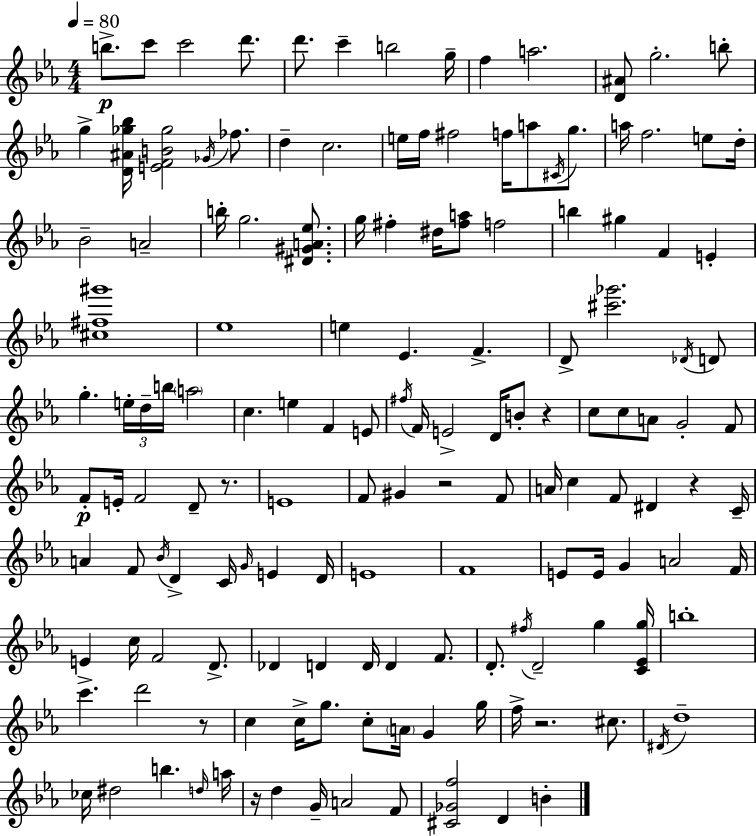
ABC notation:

X:1
T:
M:4/4
L:1/8
Q:1/4=80
K:Cm
!p!!accent!=b3/2 c' c'4 d'3/2 | d'3/2 !tenuto!c'2 =b4 !tenuto!g/2 | f2 =a6 | [D^A] .g6 .=b |
!accent!g2 [D^A_gb]/2 [=EF=B_g]4 {/_G/2} _f3/2 | !tenuto!d2 c6 | =e/2 f/2 ^f4 =f/2 =a {/^C/2} g3/2 | =a/2 f6 =e .d/2 |
!tenuto!B4 !tenuto!=A4 | .=b/2 g6 [^D^G=Ae]3/2 | g/2 .^f2 ^d/2 [^f=a] =f4 | =b2 ^g2 F2 .=E2 |
[^c^f^g']8 | e8 | =e2 _E3 !accent!F3 | !accent!D [^c'_g']6 {/_D/2} =D |
.g3 (3.=e/2 !tenuto!d/2 =b/2 =a4 | c3 =e2 F2 =E | {/^f/2} =F/2 !accent!=E4 D/2 .=B z2 | c c =A .G4 F |
!p!.F .=E/2 F4 !tenuto!D z3/2 | =E8 | F ^G2 z4 F | =A/2 c2 F ^D2 z2 !tenuto!C/2 |
=A2 F {/B/2} !accent!D2 C/2 {G/2} =E2 D/2 | =E8 | F8 | =E =E/2 G2 =A4 F/2 |
!accent!=E2 c/2 F4 !accent!D3/2 | _D2 =D2 =D/2 =D2 F3/2 | .D3/2 {/^f/2} !tenuto!D4 g2 [CEg]/2 | .=b8 |
c'3 d'4 z | c2 !accent!c/2 g3/2 .c =A/2 G2 g/2 | !accent!f/2 z6 ^c3/2 | {/^D/2} !tenuto!=d8 |
_c/2 ^d4 =b3 {=d/2} =a/2 | z/2 d2 !tenuto!G/2 =A4 F | [^C_Gf]4 D2 .=B2 |]